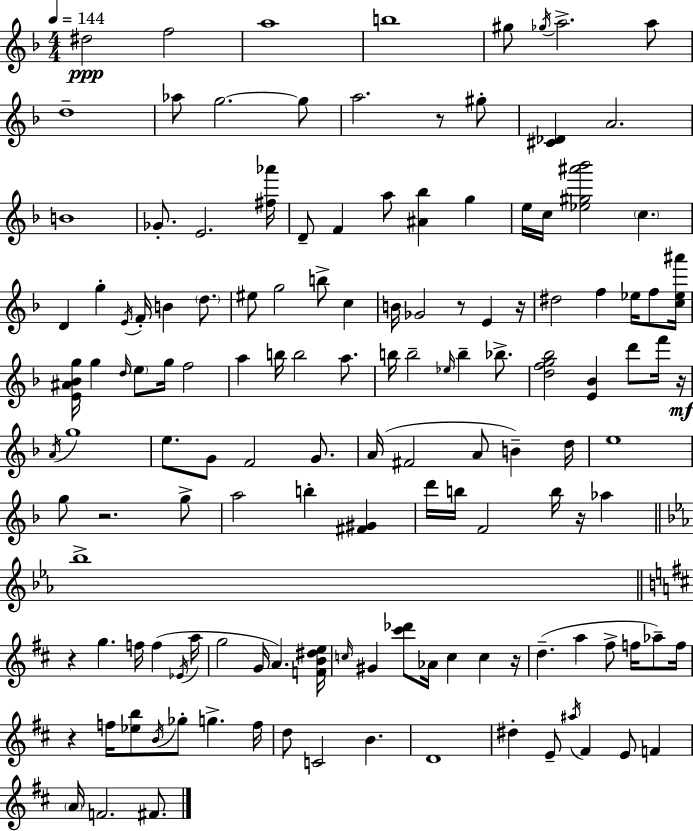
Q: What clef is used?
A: treble